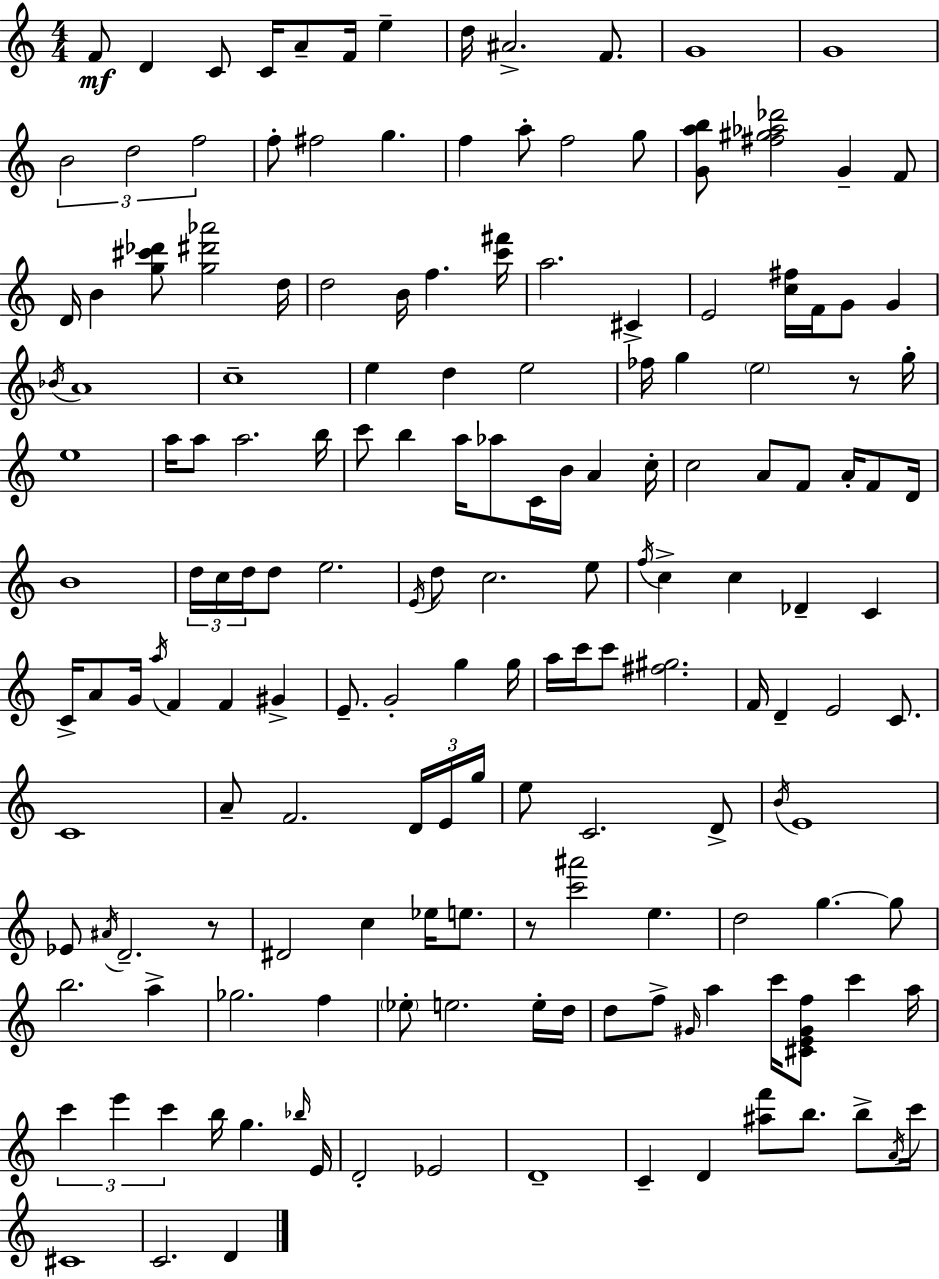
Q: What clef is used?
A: treble